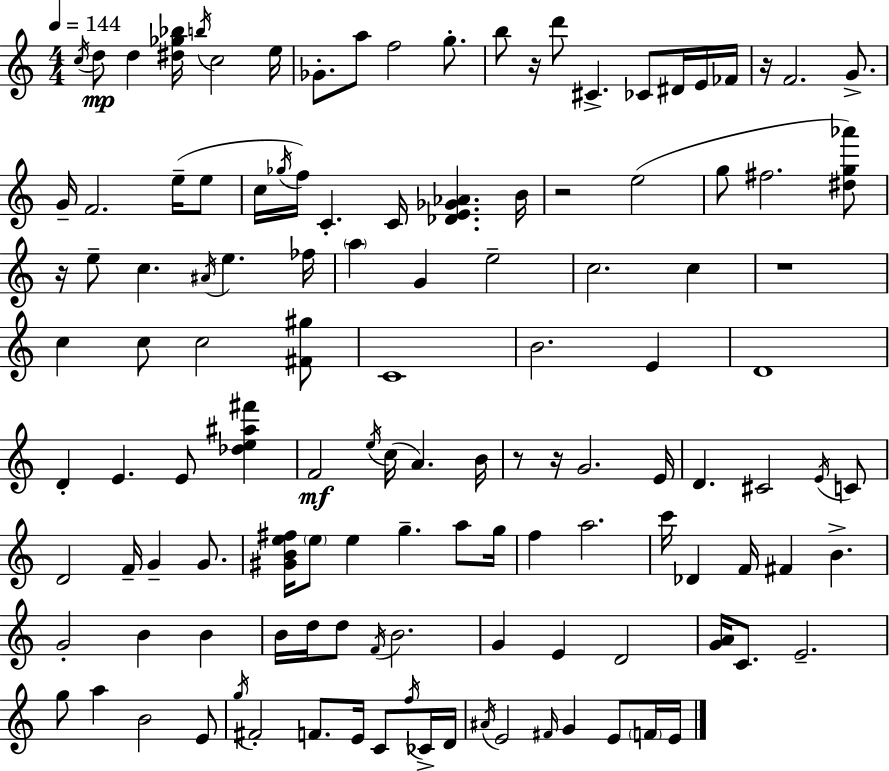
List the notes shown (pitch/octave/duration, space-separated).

{C5/s} D5/e D5/q [D#5,Gb5,Bb5]/s {B5/s} C5/h E5/s Gb4/e. A5/e F5/h G5/e. B5/e R/s D6/e C#4/q. Cb4/e D#4/s E4/s Fb4/s R/s F4/h. G4/e. G4/s F4/h. E5/s E5/e C5/s {Gb5/s} F5/s C4/q. C4/s [Db4,E4,Gb4,Ab4]/q. B4/s R/h E5/h G5/e F#5/h. [D#5,G5,Ab6]/e R/s E5/e C5/q. {A#4/s} E5/q. Fb5/s A5/q G4/q E5/h C5/h. C5/q R/w C5/q C5/e C5/h [F#4,G#5]/e C4/w B4/h. E4/q D4/w D4/q E4/q. E4/e [Db5,E5,A#5,F#6]/q F4/h {E5/s} C5/s A4/q. B4/s R/e R/s G4/h. E4/s D4/q. C#4/h {E4/s} C4/e D4/h F4/s G4/q G4/e. [G#4,B4,E5,F#5]/s E5/e E5/q G5/q. A5/e G5/s F5/q A5/h. C6/s Db4/q F4/s F#4/q B4/q. G4/h B4/q B4/q B4/s D5/s D5/e {F4/s} B4/h. G4/q E4/q D4/h [G4,A4]/s C4/e. E4/h. G5/e A5/q B4/h E4/e {G5/s} F#4/h F4/e. E4/s C4/e {F5/s} Cb4/s D4/s {A#4/s} E4/h {F#4/s} G4/q E4/e F4/s E4/s